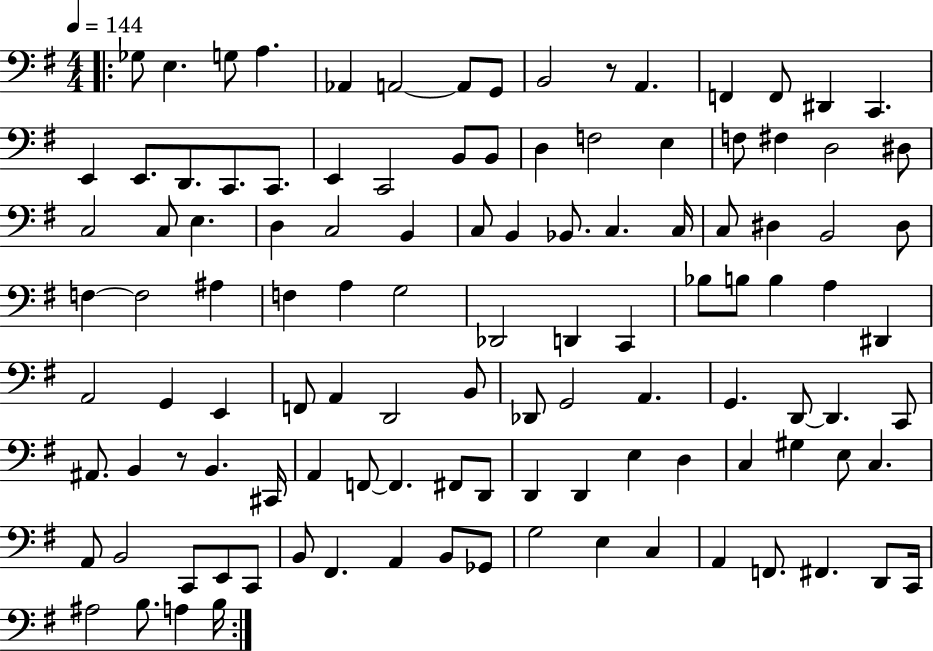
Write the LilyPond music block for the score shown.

{
  \clef bass
  \numericTimeSignature
  \time 4/4
  \key g \major
  \tempo 4 = 144
  \repeat volta 2 { \bar ".|:" ges8 e4. g8 a4. | aes,4 a,2~ a,8 g,8 | b,2 r8 a,4. | f,4 f,8 dis,4 c,4. | \break e,4 e,8. d,8. c,8. c,8. | e,4 c,2 b,8 b,8 | d4 f2 e4 | f8 fis4 d2 dis8 | \break c2 c8 e4. | d4 c2 b,4 | c8 b,4 bes,8. c4. c16 | c8 dis4 b,2 dis8 | \break f4~ f2 ais4 | f4 a4 g2 | des,2 d,4 c,4 | bes8 b8 b4 a4 dis,4 | \break a,2 g,4 e,4 | f,8 a,4 d,2 b,8 | des,8 g,2 a,4. | g,4. d,8~ d,4. c,8 | \break ais,8. b,4 r8 b,4. cis,16 | a,4 f,8~ f,4. fis,8 d,8 | d,4 d,4 e4 d4 | c4 gis4 e8 c4. | \break a,8 b,2 c,8 e,8 c,8 | b,8 fis,4. a,4 b,8 ges,8 | g2 e4 c4 | a,4 f,8. fis,4. d,8 c,16 | \break ais2 b8. a4 b16 | }
}